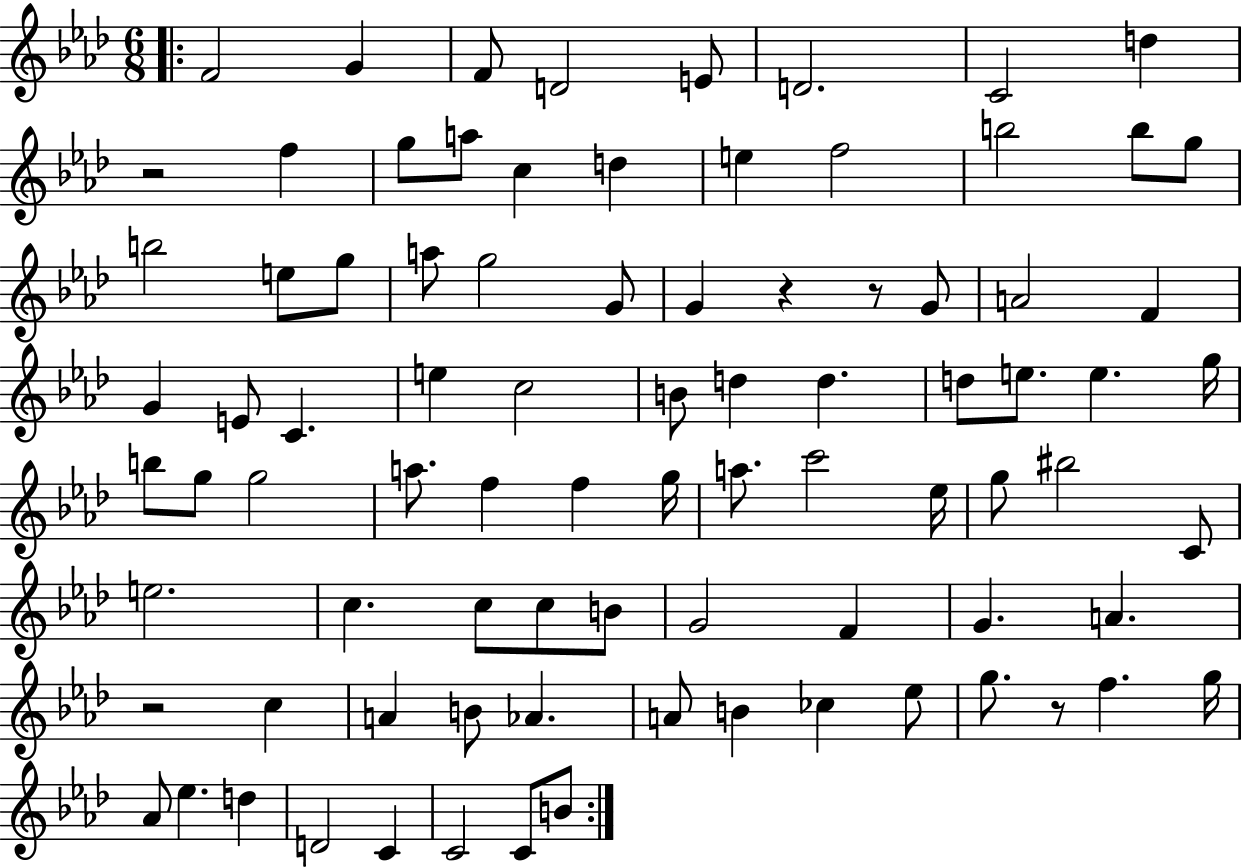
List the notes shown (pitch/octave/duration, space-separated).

F4/h G4/q F4/e D4/h E4/e D4/h. C4/h D5/q R/h F5/q G5/e A5/e C5/q D5/q E5/q F5/h B5/h B5/e G5/e B5/h E5/e G5/e A5/e G5/h G4/e G4/q R/q R/e G4/e A4/h F4/q G4/q E4/e C4/q. E5/q C5/h B4/e D5/q D5/q. D5/e E5/e. E5/q. G5/s B5/e G5/e G5/h A5/e. F5/q F5/q G5/s A5/e. C6/h Eb5/s G5/e B#5/h C4/e E5/h. C5/q. C5/e C5/e B4/e G4/h F4/q G4/q. A4/q. R/h C5/q A4/q B4/e Ab4/q. A4/e B4/q Cb5/q Eb5/e G5/e. R/e F5/q. G5/s Ab4/e Eb5/q. D5/q D4/h C4/q C4/h C4/e B4/e